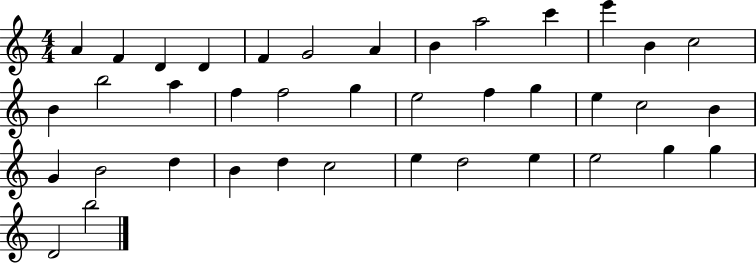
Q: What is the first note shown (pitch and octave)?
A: A4